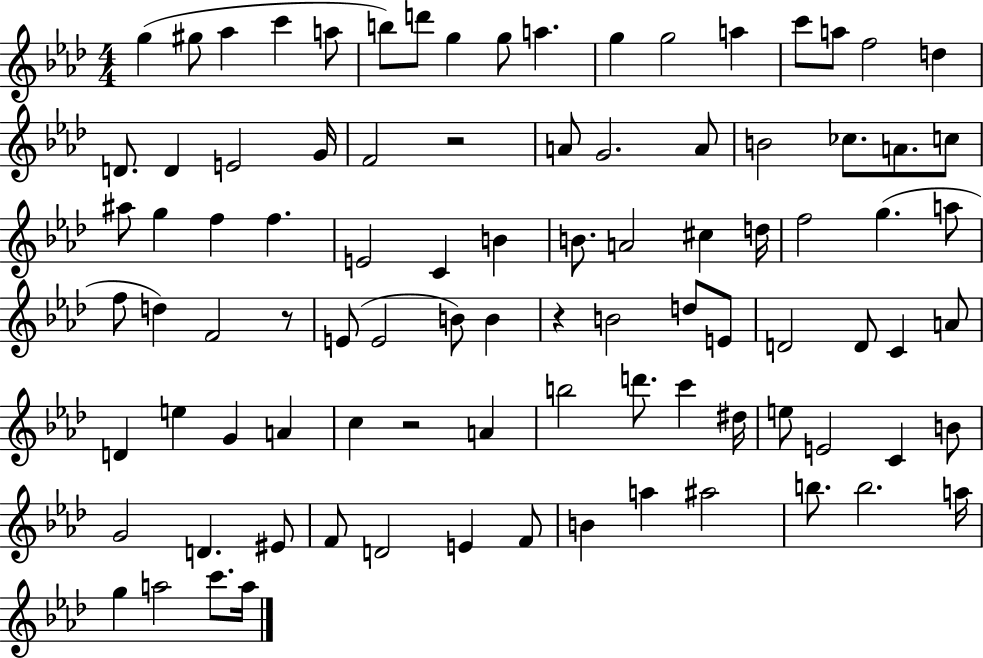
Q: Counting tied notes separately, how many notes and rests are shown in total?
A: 92